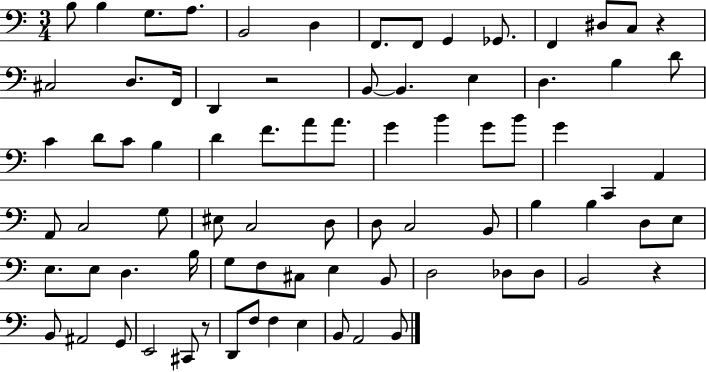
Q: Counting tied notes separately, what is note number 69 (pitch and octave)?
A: C#2